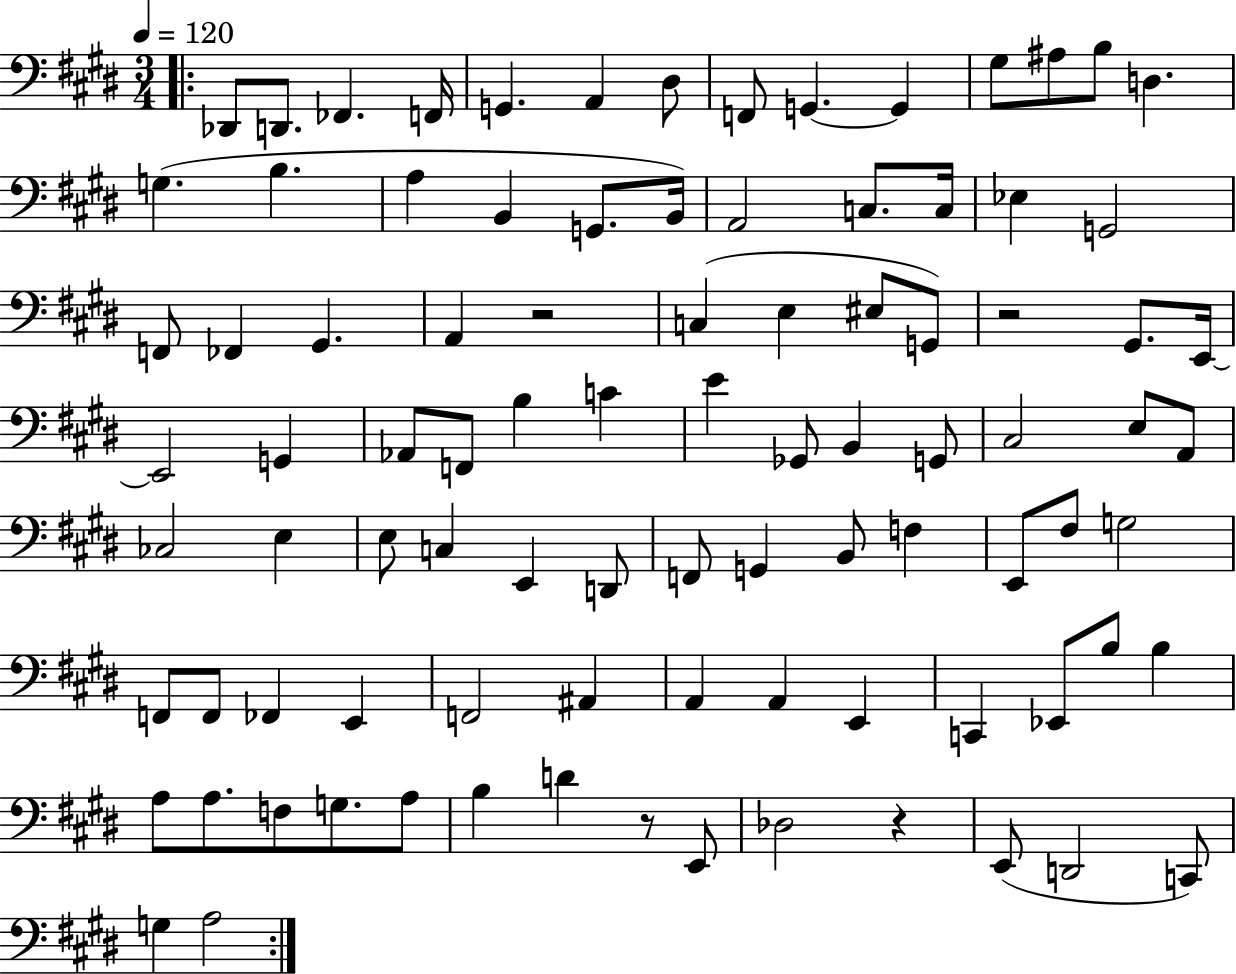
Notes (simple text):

Db2/e D2/e. Fb2/q. F2/s G2/q. A2/q D#3/e F2/e G2/q. G2/q G#3/e A#3/e B3/e D3/q. G3/q. B3/q. A3/q B2/q G2/e. B2/s A2/h C3/e. C3/s Eb3/q G2/h F2/e Fb2/q G#2/q. A2/q R/h C3/q E3/q E#3/e G2/e R/h G#2/e. E2/s E2/h G2/q Ab2/e F2/e B3/q C4/q E4/q Gb2/e B2/q G2/e C#3/h E3/e A2/e Cb3/h E3/q E3/e C3/q E2/q D2/e F2/e G2/q B2/e F3/q E2/e F#3/e G3/h F2/e F2/e Fb2/q E2/q F2/h A#2/q A2/q A2/q E2/q C2/q Eb2/e B3/e B3/q A3/e A3/e. F3/e G3/e. A3/e B3/q D4/q R/e E2/e Db3/h R/q E2/e D2/h C2/e G3/q A3/h